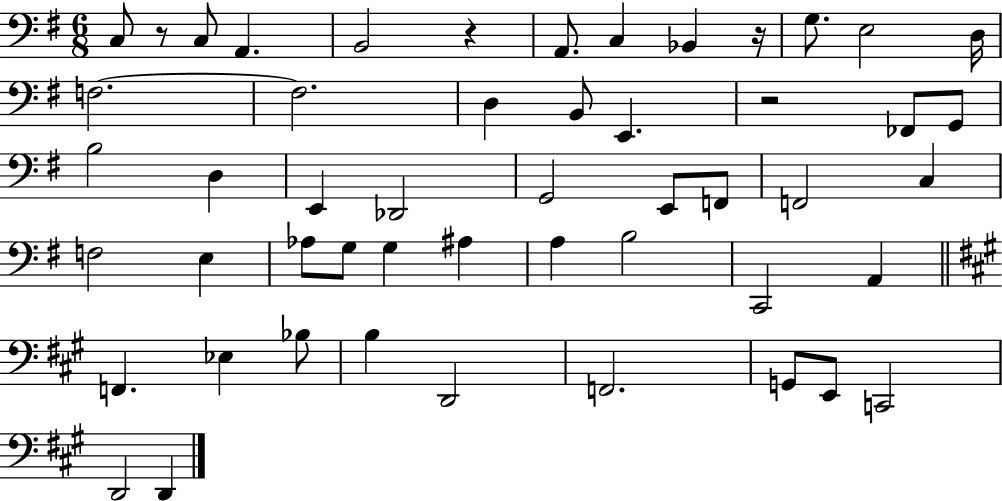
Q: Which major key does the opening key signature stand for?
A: G major